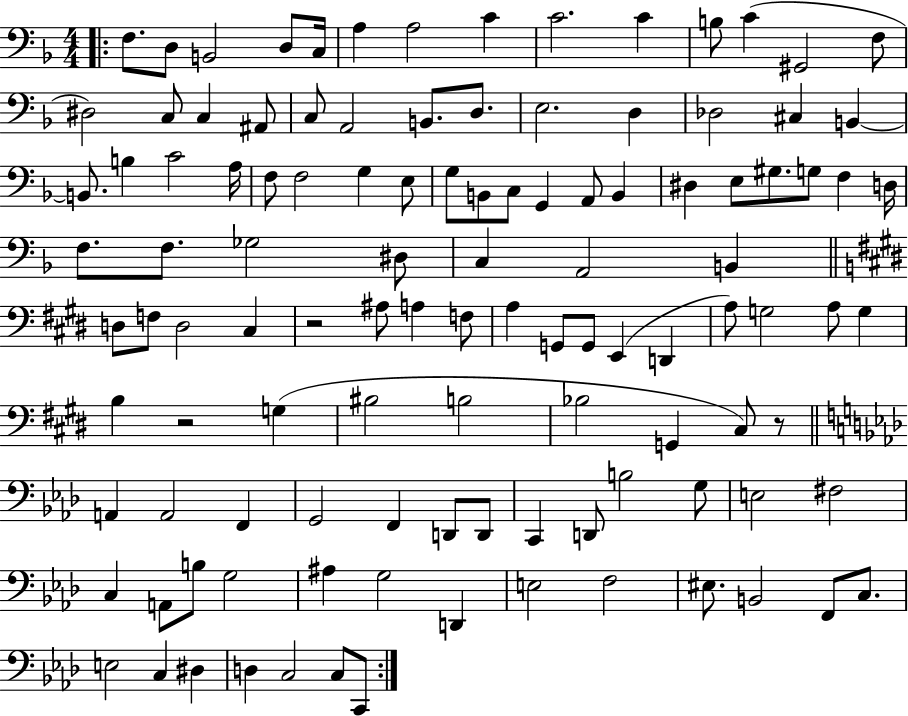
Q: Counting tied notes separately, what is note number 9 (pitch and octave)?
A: C4